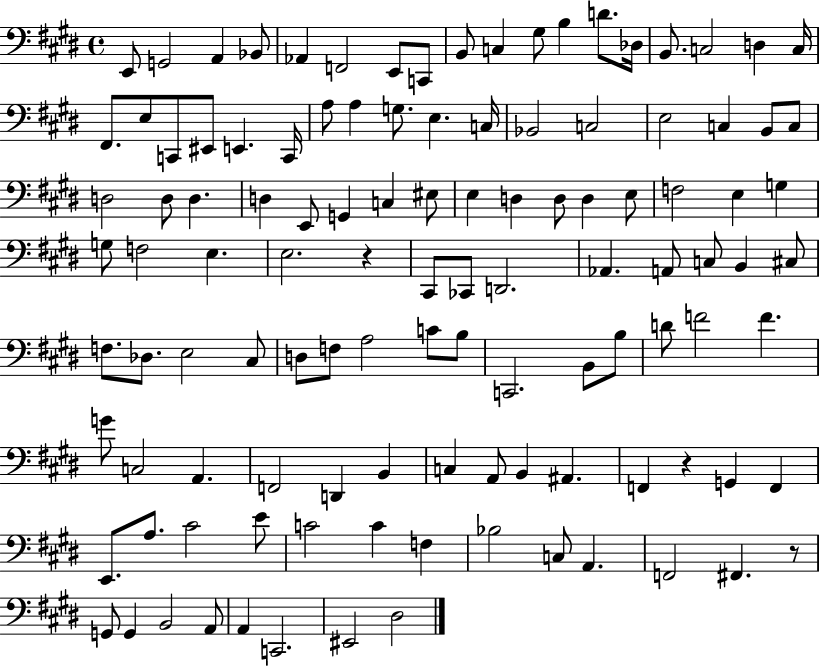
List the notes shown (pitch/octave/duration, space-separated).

E2/e G2/h A2/q Bb2/e Ab2/q F2/h E2/e C2/e B2/e C3/q G#3/e B3/q D4/e. Db3/s B2/e. C3/h D3/q C3/s F#2/e. E3/e C2/e E#2/e E2/q. C2/s A3/e A3/q G3/e. E3/q. C3/s Bb2/h C3/h E3/h C3/q B2/e C3/e D3/h D3/e D3/q. D3/q E2/e G2/q C3/q E#3/e E3/q D3/q D3/e D3/q E3/e F3/h E3/q G3/q G3/e F3/h E3/q. E3/h. R/q C#2/e Cb2/e D2/h. Ab2/q. A2/e C3/e B2/q C#3/e F3/e. Db3/e. E3/h C#3/e D3/e F3/e A3/h C4/e B3/e C2/h. B2/e B3/e D4/e F4/h F4/q. G4/e C3/h A2/q. F2/h D2/q B2/q C3/q A2/e B2/q A#2/q. F2/q R/q G2/q F2/q E2/e. A3/e. C#4/h E4/e C4/h C4/q F3/q Bb3/h C3/e A2/q. F2/h F#2/q. R/e G2/e G2/q B2/h A2/e A2/q C2/h. E#2/h D#3/h